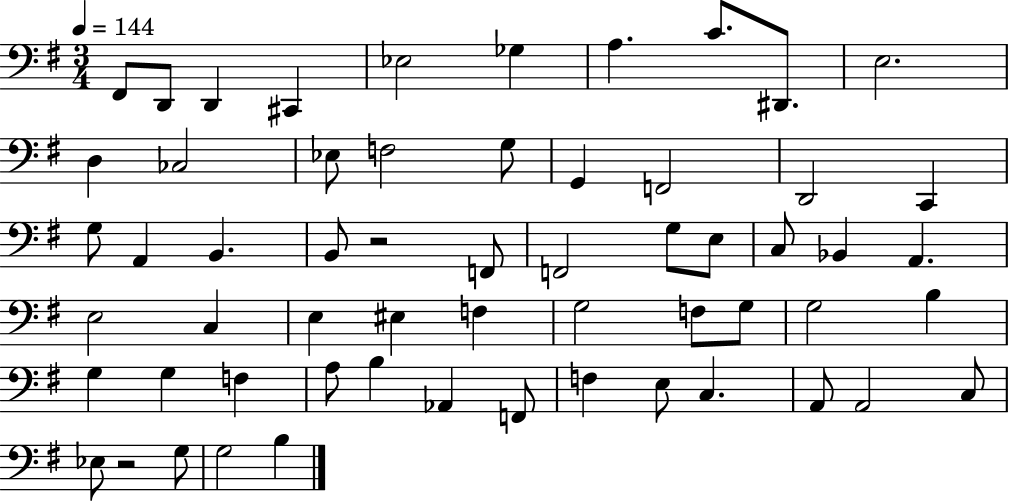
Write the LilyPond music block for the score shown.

{
  \clef bass
  \numericTimeSignature
  \time 3/4
  \key g \major
  \tempo 4 = 144
  fis,8 d,8 d,4 cis,4 | ees2 ges4 | a4. c'8. dis,8. | e2. | \break d4 ces2 | ees8 f2 g8 | g,4 f,2 | d,2 c,4 | \break g8 a,4 b,4. | b,8 r2 f,8 | f,2 g8 e8 | c8 bes,4 a,4. | \break e2 c4 | e4 eis4 f4 | g2 f8 g8 | g2 b4 | \break g4 g4 f4 | a8 b4 aes,4 f,8 | f4 e8 c4. | a,8 a,2 c8 | \break ees8 r2 g8 | g2 b4 | \bar "|."
}